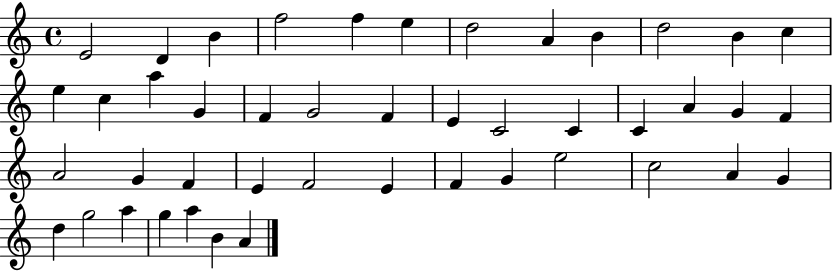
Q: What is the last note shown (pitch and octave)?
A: A4